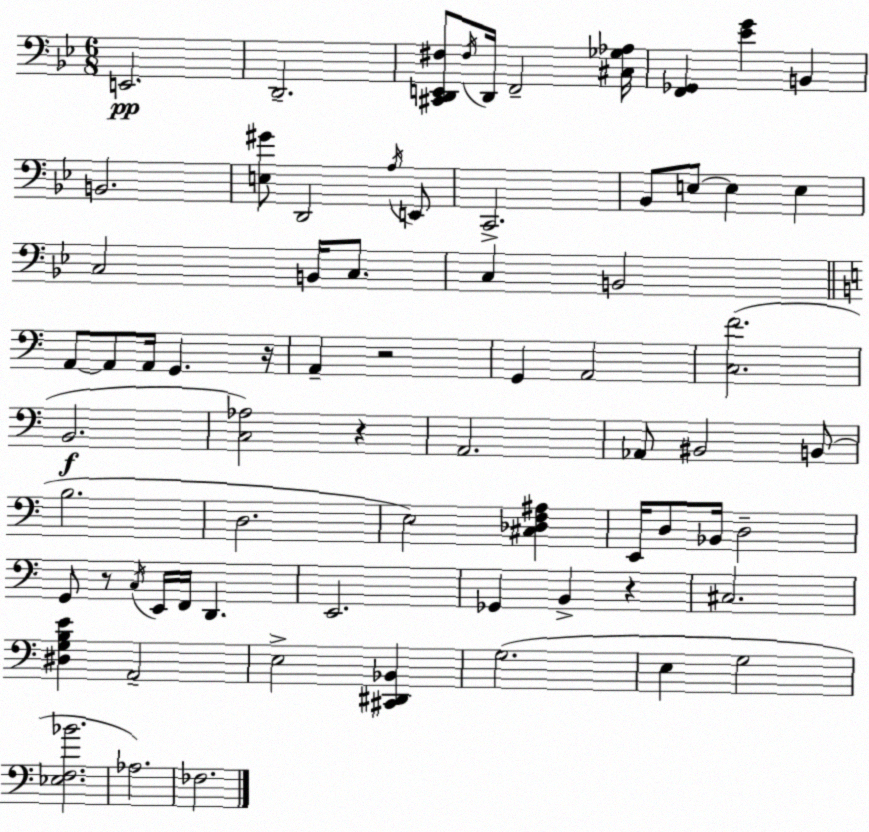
X:1
T:
M:6/8
L:1/8
K:Bb clef=bass
!pp!=E,,6 | !tenuto!D,,6 | [^C,,D,,=E,,^F,] {/^F,/2} D,,/2 !tenuto!=F,,4 [^C,_G,_A,]/2 | [F,,_G,,]2 [E=G]2 =B,,2 |
=B,,6 | [=E,^G] D,,4 {/A,/2} =E,, | !accent!C,,6 | B,, =E,- =E,2 =E,2 |
C,4 =B,,/2 C,3/2 | C,2 =B,,4 ||
K:C clef=bass
A,,- A,, A,,/2 G,,3 z/2 | !tenuto!A,,2 z4 | G,,2 A,,4 | ([C,F]6 |
!f!B,,6 | [C,_A,]4) z2 | A,,6 | _A,, ^B,,4 (=B,, |
B,6 | D,6 | E,4) [^C,_D,F,^A,]2 | E,,/2 D, _B,,/2 !tenuto!D,4 |
G,, z {/C,/2} E,,/2 F,,/2 D,,3 | E,,6 | _G,,2 !accent!B,,2 z2 | ^C,6 |
[^D,G,B,E]2 !tenuto!A,,4 | !accent!E,4 [^C,,^D,,_B,,]2 | (G,6 | E,2 G,4 |
[_E,F,_B]6 | _A,6) | _F,6 |]